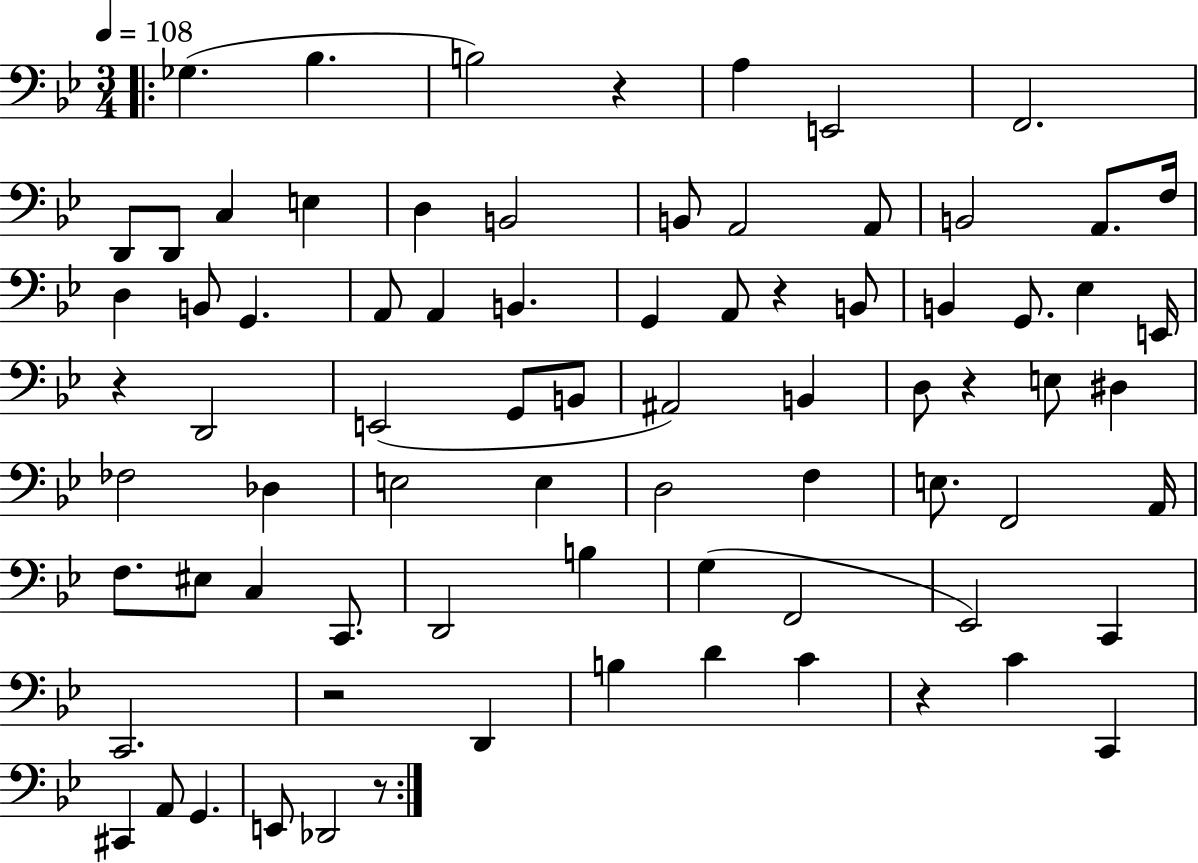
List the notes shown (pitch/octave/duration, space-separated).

Gb3/q. Bb3/q. B3/h R/q A3/q E2/h F2/h. D2/e D2/e C3/q E3/q D3/q B2/h B2/e A2/h A2/e B2/h A2/e. F3/s D3/q B2/e G2/q. A2/e A2/q B2/q. G2/q A2/e R/q B2/e B2/q G2/e. Eb3/q E2/s R/q D2/h E2/h G2/e B2/e A#2/h B2/q D3/e R/q E3/e D#3/q Fb3/h Db3/q E3/h E3/q D3/h F3/q E3/e. F2/h A2/s F3/e. E#3/e C3/q C2/e. D2/h B3/q G3/q F2/h Eb2/h C2/q C2/h. R/h D2/q B3/q D4/q C4/q R/q C4/q C2/q C#2/q A2/e G2/q. E2/e Db2/h R/e